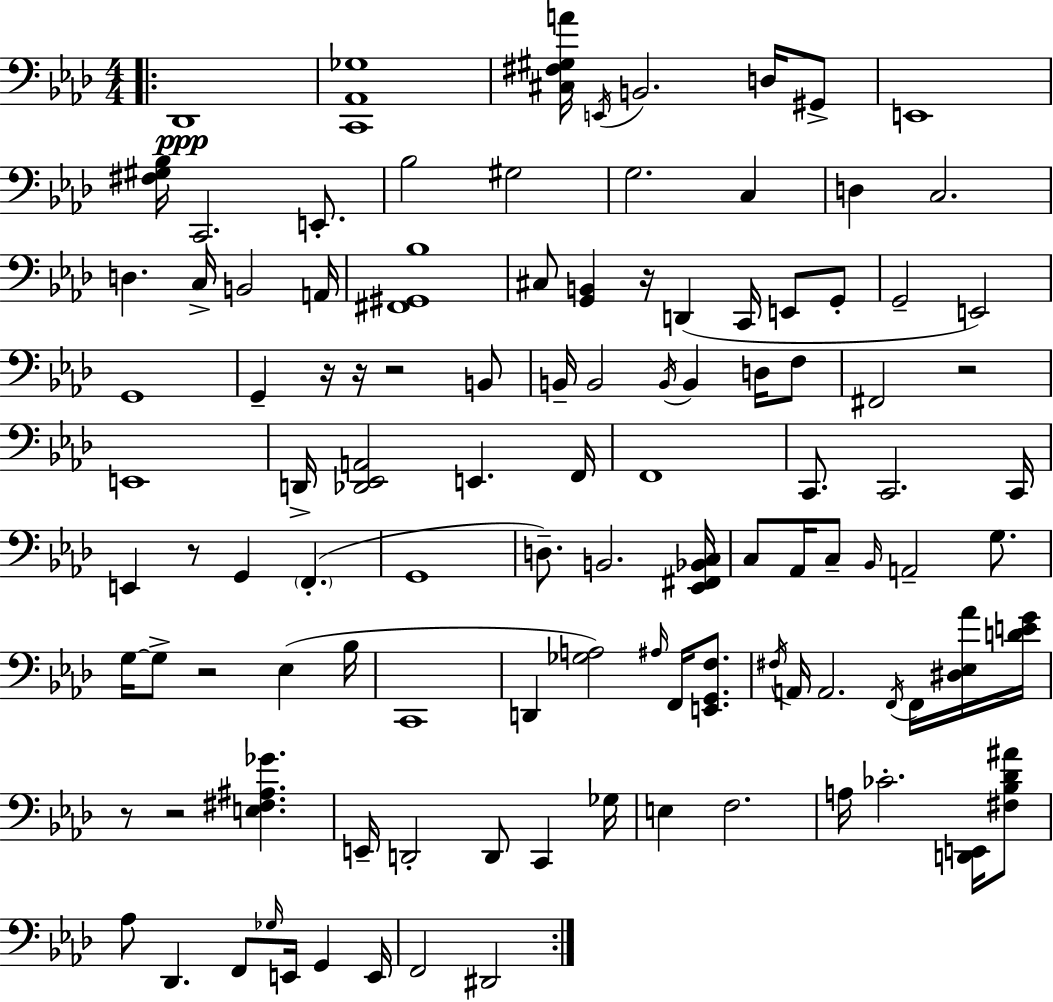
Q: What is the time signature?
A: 4/4